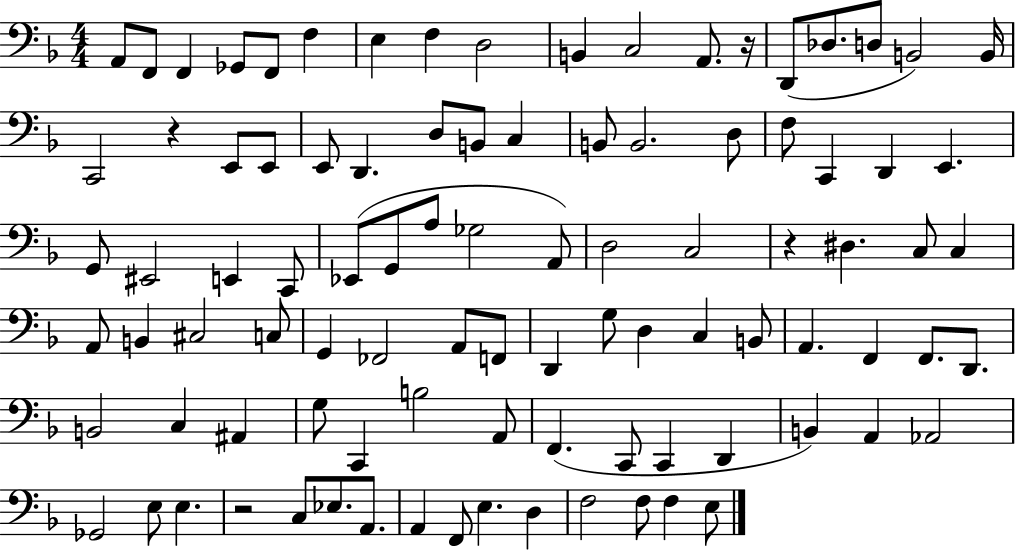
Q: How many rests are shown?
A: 4